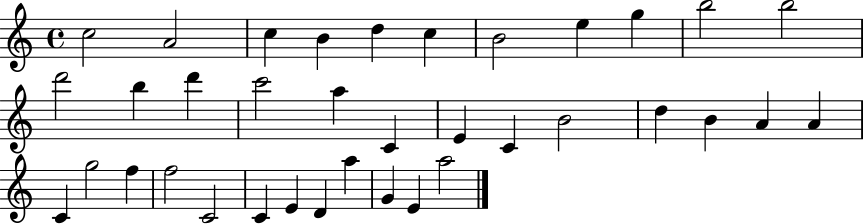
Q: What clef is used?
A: treble